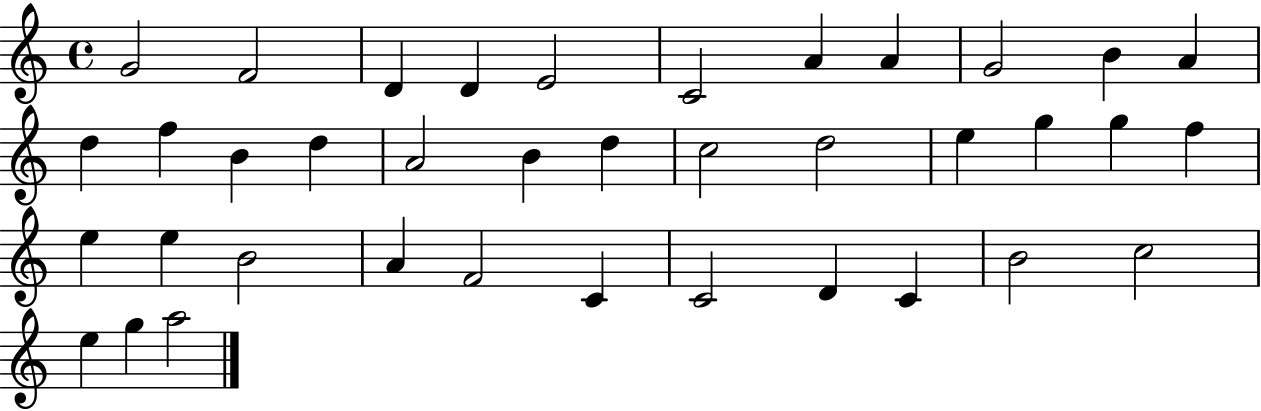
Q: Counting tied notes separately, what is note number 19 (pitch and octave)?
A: C5